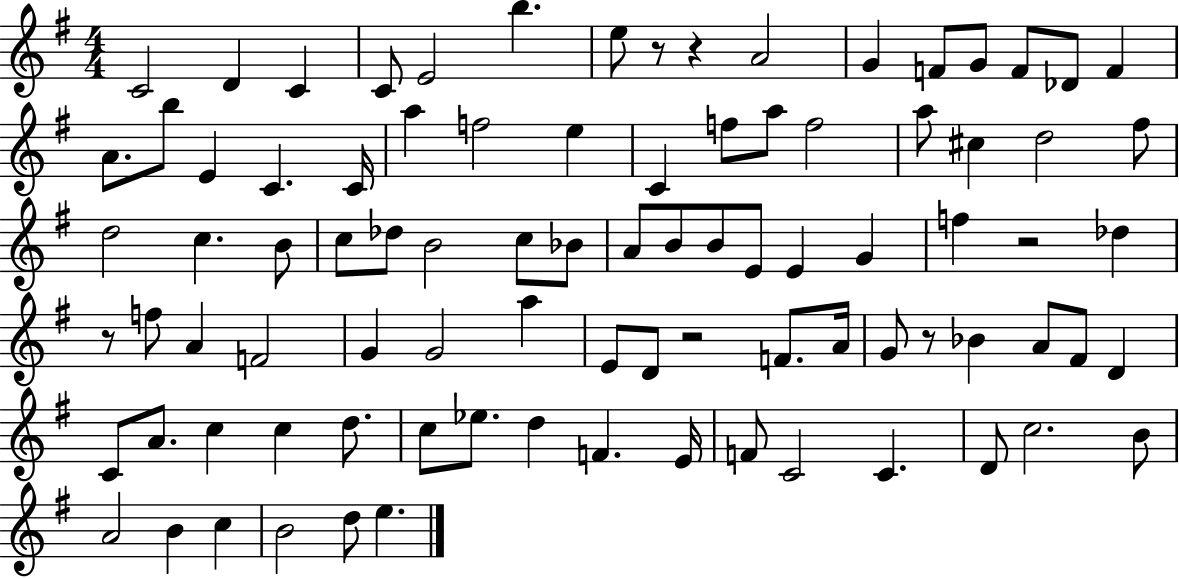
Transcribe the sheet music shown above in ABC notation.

X:1
T:
M:4/4
L:1/8
K:G
C4 D2 C2 | C E4 b3 | e z z2 A4 | G2 =F G =F _D =F2 |
A3/2 b E2 C3 C/2 | a2 =f4 e2 | C2 =f a =f4 | a ^c2 d4 f |
d4 c3 B | c _d B4 c _B | A B B E E2 G2 | =f2 z4 _d2 |
z =f A2 =F4 | G2 G4 a2 | E D z4 =F3/2 A/2 | G z _B2 A F D2 |
C A3/2 c2 c2 d3/2 | c _e3/2 d2 =F3 =E/2 | =F C4 C3 | D c6 B |
A4 B2 c2 | B4 d e3 |]